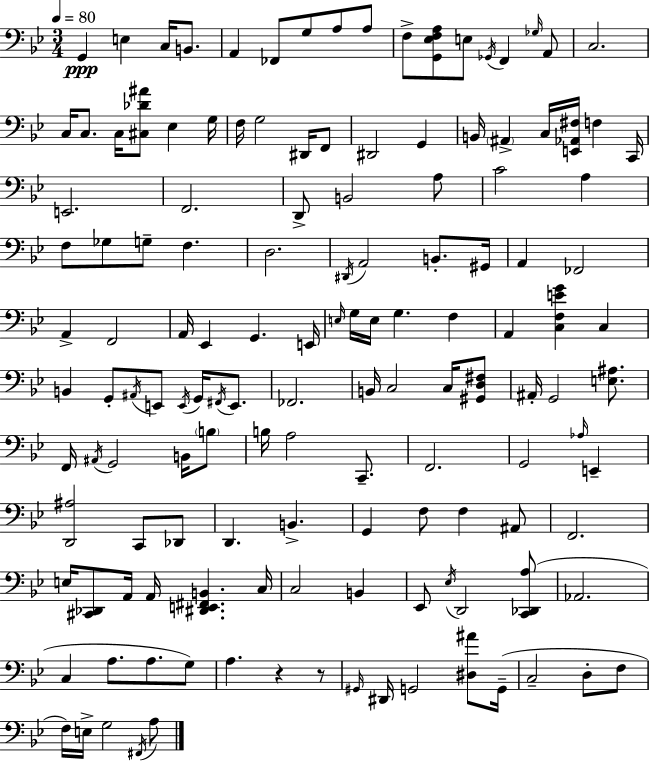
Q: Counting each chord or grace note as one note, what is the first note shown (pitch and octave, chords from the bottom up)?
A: G2